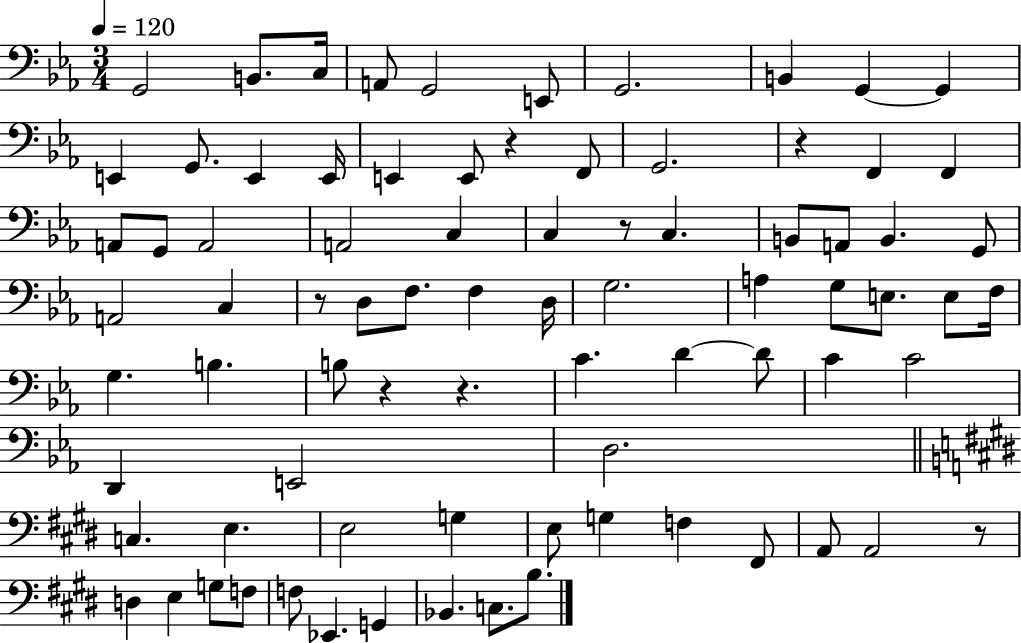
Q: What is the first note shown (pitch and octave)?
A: G2